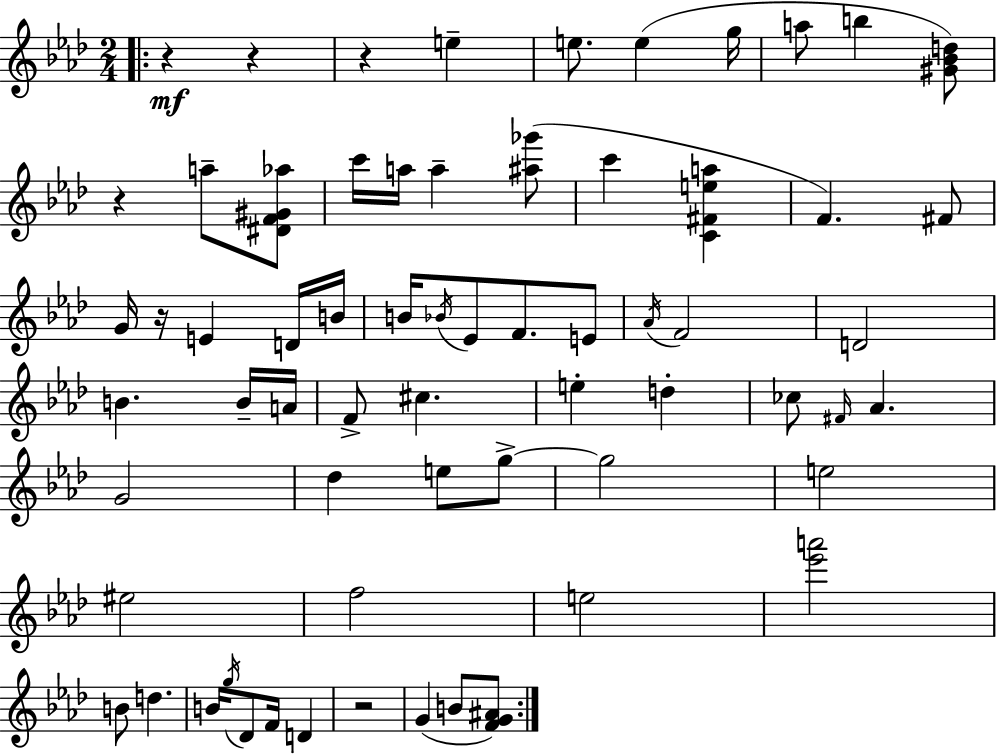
R/q R/q R/q E5/q E5/e. E5/q G5/s A5/e B5/q [G#4,Bb4,D5]/e R/q A5/e [D#4,F4,G#4,Ab5]/e C6/s A5/s A5/q [A#5,Gb6]/e C6/q [C4,F#4,E5,A5]/q F4/q. F#4/e G4/s R/s E4/q D4/s B4/s B4/s {Bb4/s} Eb4/e F4/e. E4/e {Ab4/s} F4/h D4/h B4/q. B4/s A4/s F4/e C#5/q. E5/q D5/q Cb5/e {F#4/s} Ab4/q. G4/h Db5/q E5/e G5/e G5/h E5/h E#5/h F5/h E5/h [Eb6,A6]/h B4/e D5/q. B4/s {G5/s} Db4/e F4/s D4/q R/h G4/q B4/e [F4,G4,A#4]/e